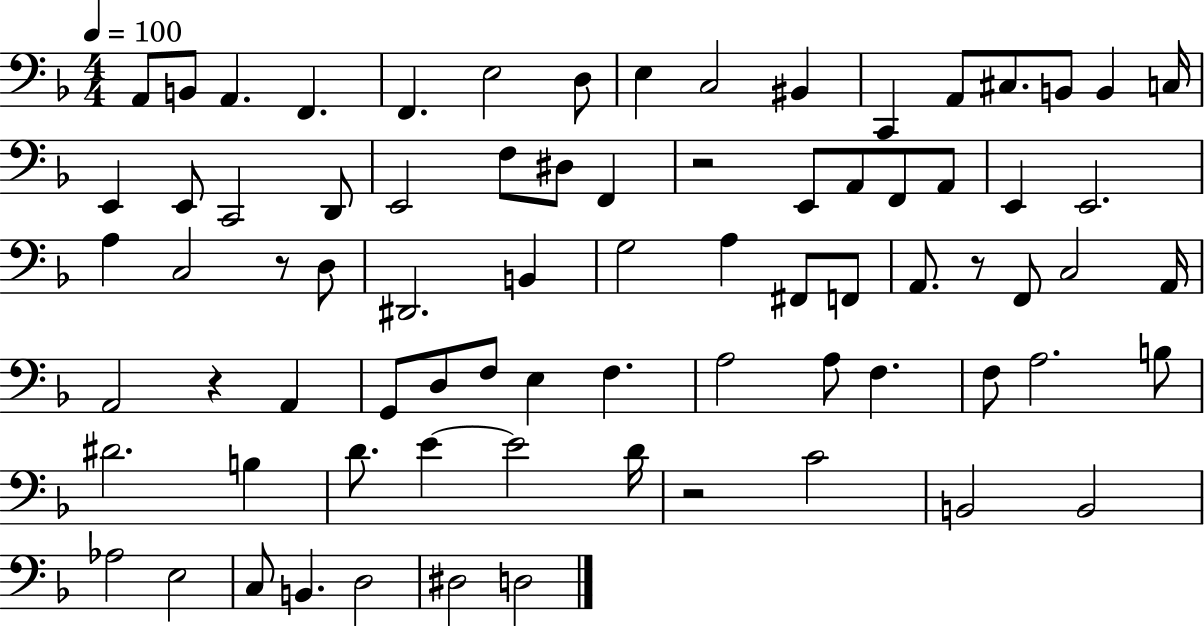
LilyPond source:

{
  \clef bass
  \numericTimeSignature
  \time 4/4
  \key f \major
  \tempo 4 = 100
  a,8 b,8 a,4. f,4. | f,4. e2 d8 | e4 c2 bis,4 | c,4 a,8 cis8. b,8 b,4 c16 | \break e,4 e,8 c,2 d,8 | e,2 f8 dis8 f,4 | r2 e,8 a,8 f,8 a,8 | e,4 e,2. | \break a4 c2 r8 d8 | dis,2. b,4 | g2 a4 fis,8 f,8 | a,8. r8 f,8 c2 a,16 | \break a,2 r4 a,4 | g,8 d8 f8 e4 f4. | a2 a8 f4. | f8 a2. b8 | \break dis'2. b4 | d'8. e'4~ e'2 d'16 | r2 c'2 | b,2 b,2 | \break aes2 e2 | c8 b,4. d2 | dis2 d2 | \bar "|."
}